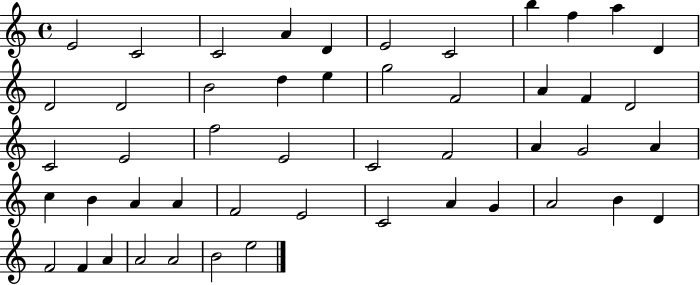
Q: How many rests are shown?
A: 0